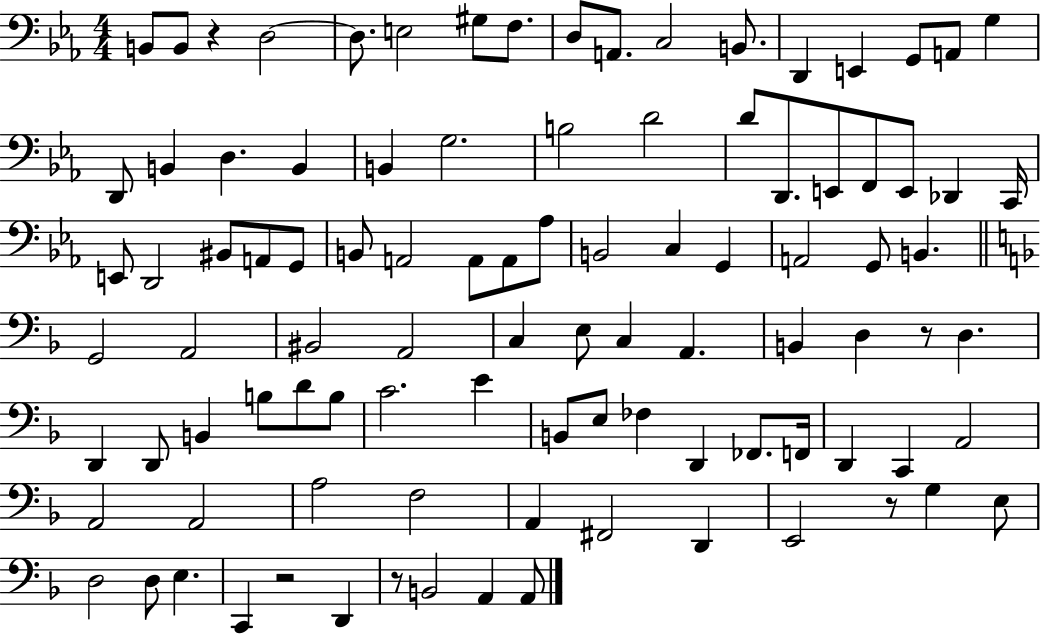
X:1
T:
M:4/4
L:1/8
K:Eb clef=bass
=B,, =B,, z2 D,4- | D,3/2 =E,4 ^G, F,3/2 | D, =A,,3/2 C,4 =B,,3/2 | D,,2 =E,,2 G,, =A,, G,2 |
D,, =B,,2 D,3 =B,,2 | =B,,2 G,6 | =B,4 D4 | D D,,3/2 =E,, F,, =E,, _D,,2 C,,/2 |
=E,, D,,4 ^B,, =A,, G,, | =B,, =A,,4 =A,, =A,, _A, | =B,,4 C,2 G,,2 | =A,,4 G,, =B,,3 ||
K:F clef=bass
G,,4 A,,4 | ^B,,4 A,,4 | C,2 E, C,2 A,,3 | =B,,2 D,2 z D,3 |
D,,2 D,, =B,,2 =B, D =B, | C6 E2 | =B,, E, _F,2 D,,2 _F,,3/2 =F,,/2 | D,,2 C,,2 A,,4 |
A,,4 A,,4 | A,4 F,4 | A,,2 ^F,,4 D,,2 | E,,4 z G,2 E, |
D,4 D, E,3 | C,,2 z4 D,,2 | z =B,,4 A,,2 A,, |]